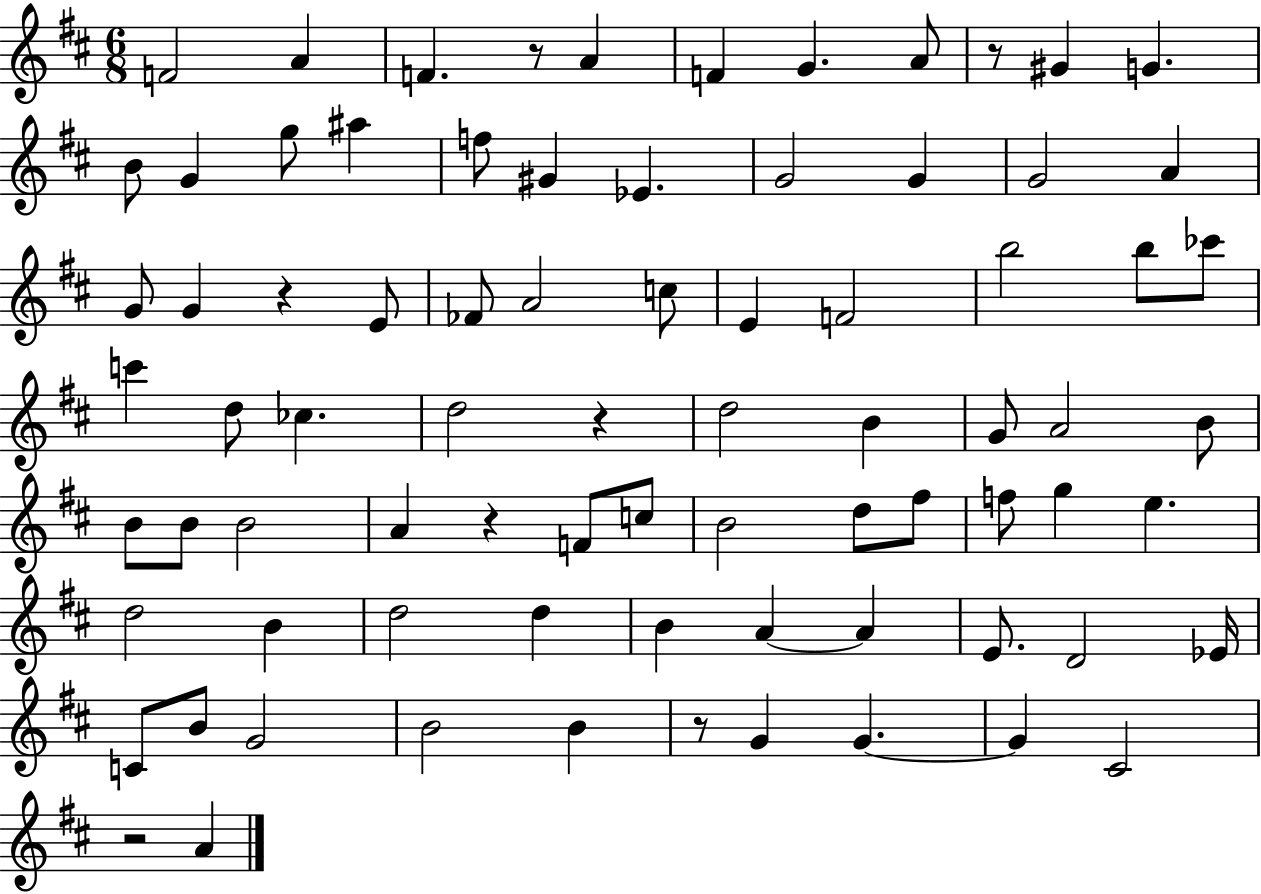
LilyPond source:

{
  \clef treble
  \numericTimeSignature
  \time 6/8
  \key d \major
  f'2 a'4 | f'4. r8 a'4 | f'4 g'4. a'8 | r8 gis'4 g'4. | \break b'8 g'4 g''8 ais''4 | f''8 gis'4 ees'4. | g'2 g'4 | g'2 a'4 | \break g'8 g'4 r4 e'8 | fes'8 a'2 c''8 | e'4 f'2 | b''2 b''8 ces'''8 | \break c'''4 d''8 ces''4. | d''2 r4 | d''2 b'4 | g'8 a'2 b'8 | \break b'8 b'8 b'2 | a'4 r4 f'8 c''8 | b'2 d''8 fis''8 | f''8 g''4 e''4. | \break d''2 b'4 | d''2 d''4 | b'4 a'4~ a'4 | e'8. d'2 ees'16 | \break c'8 b'8 g'2 | b'2 b'4 | r8 g'4 g'4.~ | g'4 cis'2 | \break r2 a'4 | \bar "|."
}